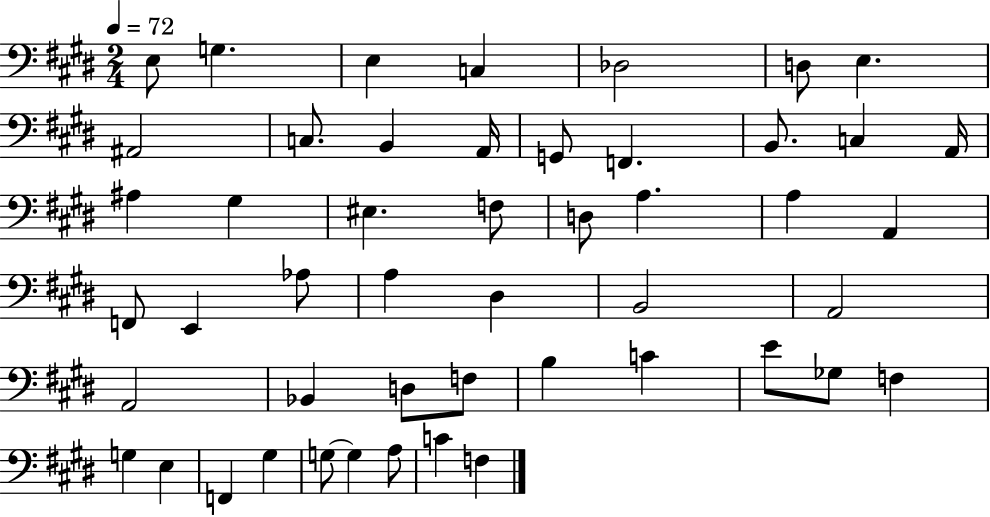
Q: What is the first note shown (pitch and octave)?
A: E3